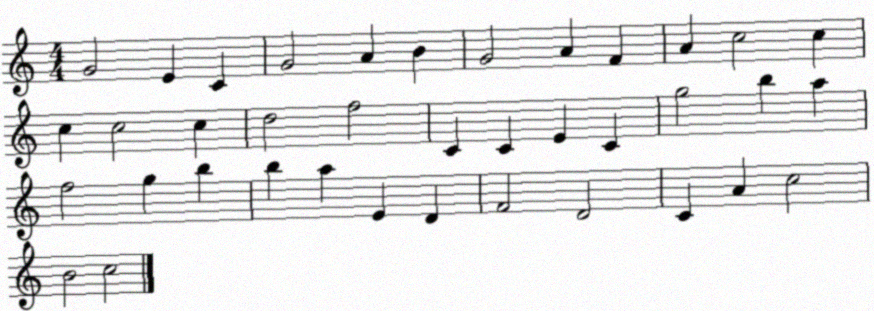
X:1
T:
M:4/4
L:1/8
K:C
G4 E2 C2 | G4 A2 B2 | G4 A2 F2 | A2 c4 c2 |
c2 c4 c2 | d4 f4 | C2 C2 E2 C2 | g4 b2 a2 |
f4 g2 b2 | b2 a2 E2 D2 | F4 D4 | C2 A2 c4 |
B4 c4 |]